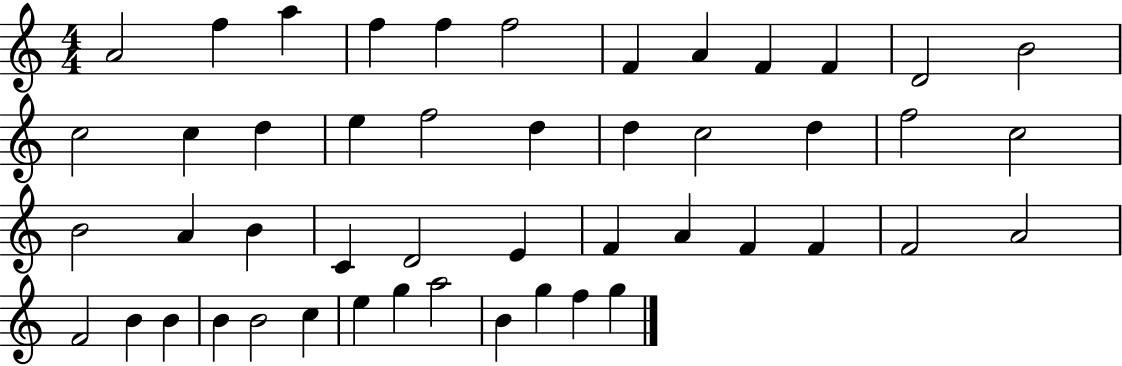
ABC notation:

X:1
T:
M:4/4
L:1/8
K:C
A4 f2 a2 | f2 f2 f4 | F2 A2 F2 F2 | D4 B4 |
c4 c2 d2 | e2 f4 d2 | d2 c4 d2 | f4 c4 |
B4 A2 B2 | C2 D4 E2 | F2 A2 F2 F2 | F4 A4 |
F4 B2 B2 | B2 B4 c2 | e2 g2 a4 | B2 g2 f2 g2 |]